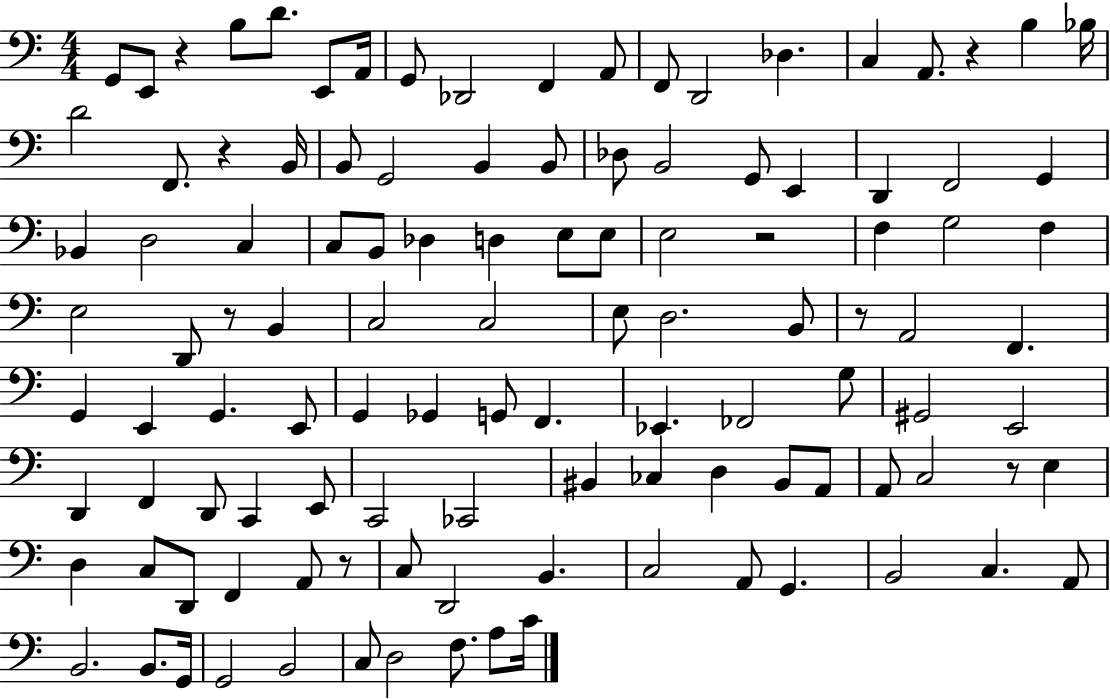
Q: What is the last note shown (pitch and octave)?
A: C4